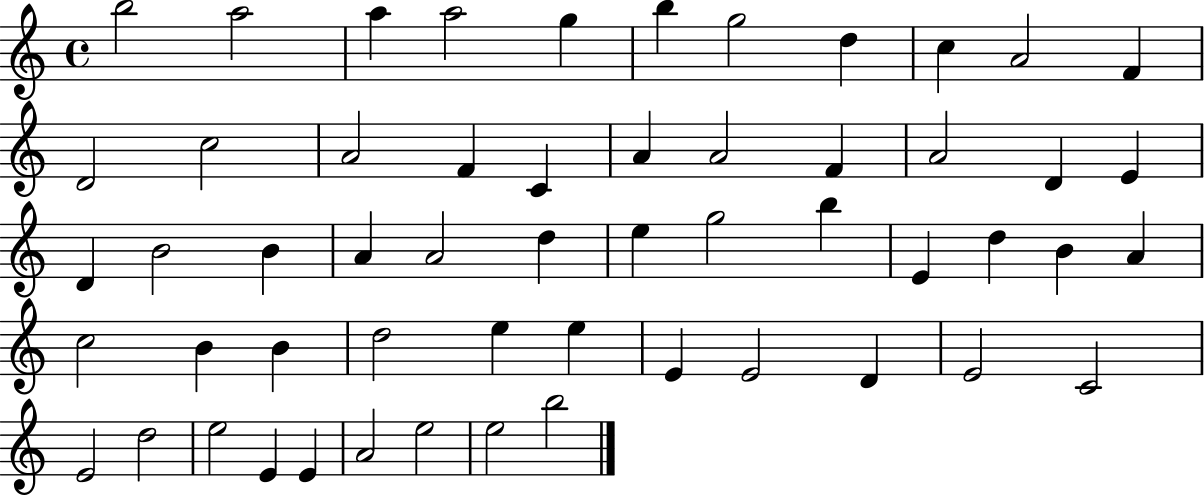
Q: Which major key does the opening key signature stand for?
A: C major